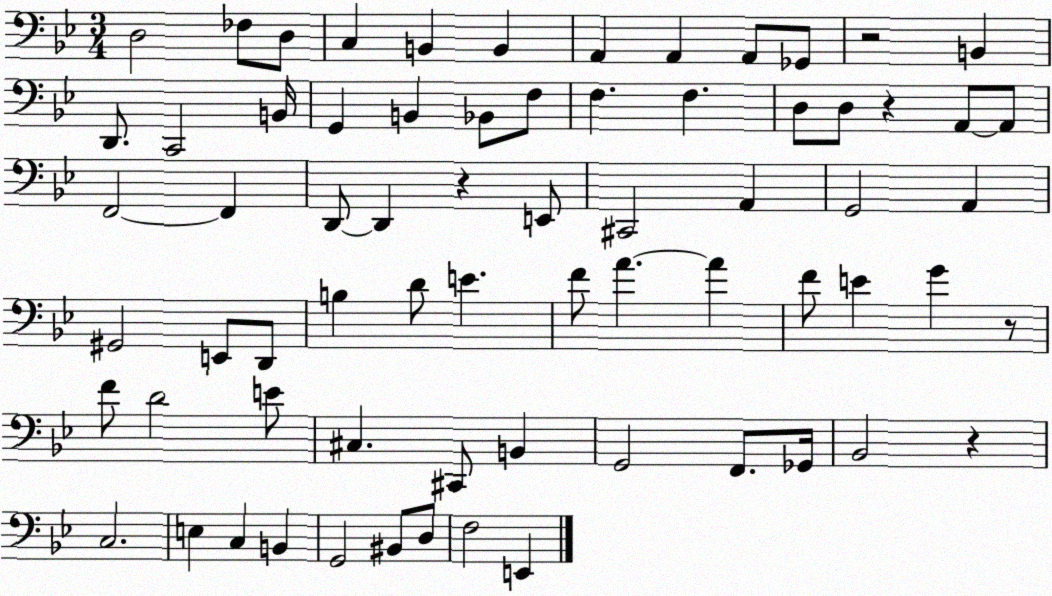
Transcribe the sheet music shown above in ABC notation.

X:1
T:
M:3/4
L:1/8
K:Bb clef=bass
D,4 _F, D, | C,2 =B,,2 =B,,2 | A,,2 A,,2 A,, _G,, | z4 =B,,2 |
D,,3/2 C,,4 =B,,/2 | G,,2 =B,,2 _B,, F, | F,3 F,3 | D, D, z2 A,,- A,, |
F,,4- F,,2 | D,,- D,,2 z2 =E,, | ^C,,4 A,,2 | G,,4 A,,2 |
^G,,4 =E,, D,, | =B,2 D =E3 | F A3- A2 | F =E2 G2 z |
F D4 =E | ^C,3 ^C,, =B,,2 | G,,4 F,,3/2 _G,,/2 | B,,4 z2 |
C,6 | =E,2 C,2 =B,,2 | G,,4 ^B,, D, | F,4 =E,,2 |]